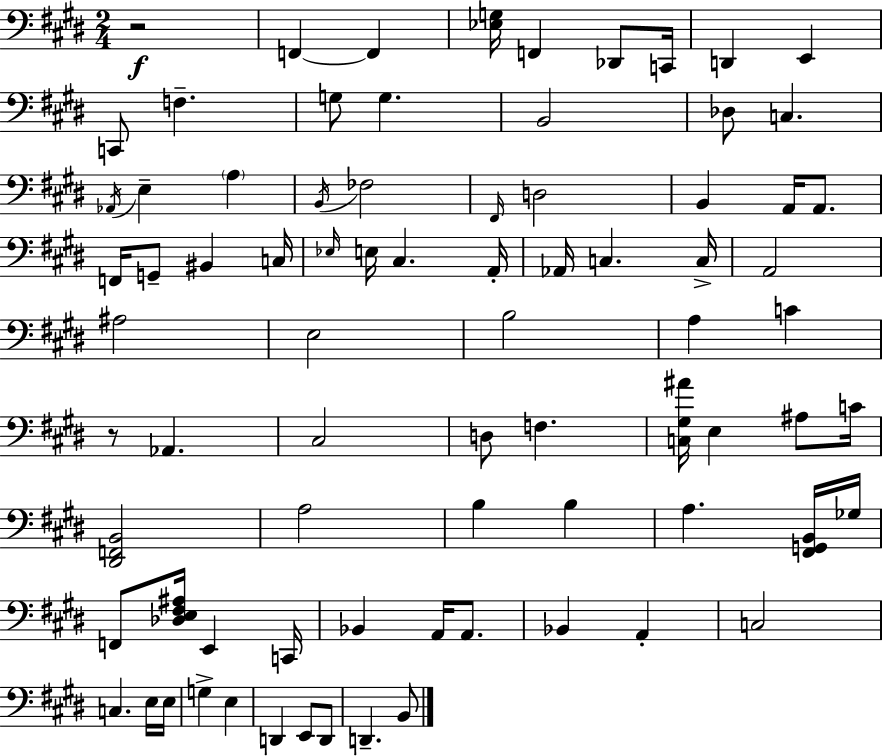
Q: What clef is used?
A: bass